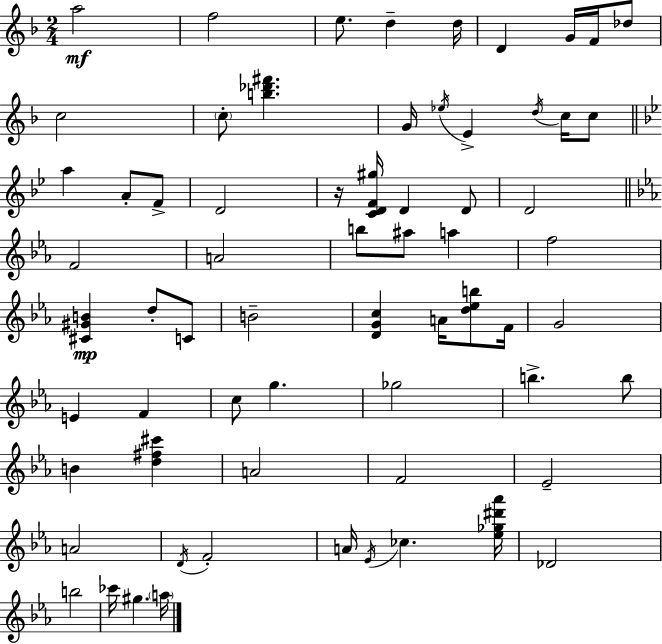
X:1
T:
M:2/4
L:1/8
K:F
!mf!a4 | f4 | e3/2 !tenuto!d2 d/2 | D2 G/2 F/2 _d |
c4 | .c [=b_d'^f']3 | G/2 {/_e/2} !accent!=E2 {/d/2} c/2 c ||
K:Bb
a2 .A !accent!F | D4 | z/2 [CDF^g]/2 D2 D | D4 ||
K:Cm
F4 | =A4 | =b ^a =a2 | f4 |
!mp![^C^G=B]2 .d =C | !tenuto!=B4 | [DGc]2 =A/2 [de=b] F/2 | G4 |
=E2 F2 | c g3 | _g4 | !accent!=b3 =b |
=B2 [d^f^c']2 | =A4 | F4 | !tenuto!E4 |
=A4 | {/D/2} .F4 | =A/2 {/E/2} _c3 [e_g^d'_a']/2 | _D4 |
=b4 | _c'/2 ^g3 =a/2 |]